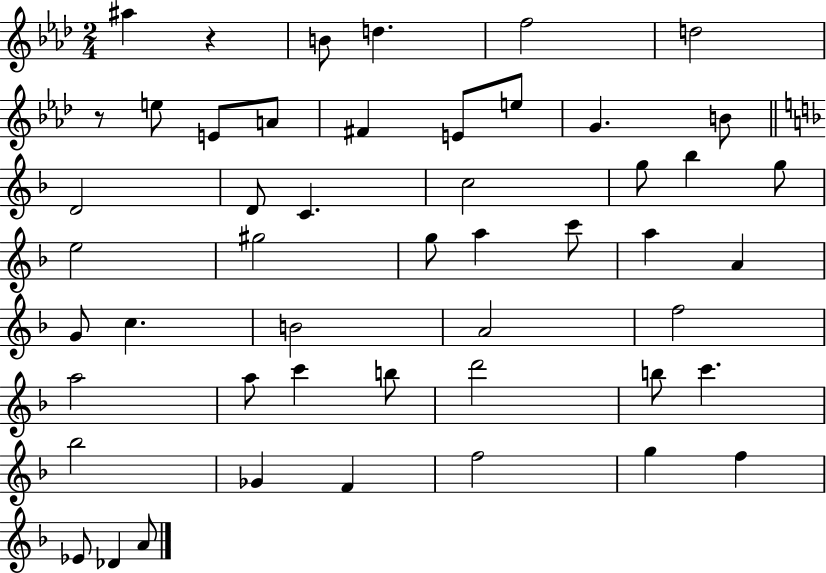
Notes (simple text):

A#5/q R/q B4/e D5/q. F5/h D5/h R/e E5/e E4/e A4/e F#4/q E4/e E5/e G4/q. B4/e D4/h D4/e C4/q. C5/h G5/e Bb5/q G5/e E5/h G#5/h G5/e A5/q C6/e A5/q A4/q G4/e C5/q. B4/h A4/h F5/h A5/h A5/e C6/q B5/e D6/h B5/e C6/q. Bb5/h Gb4/q F4/q F5/h G5/q F5/q Eb4/e Db4/q A4/e